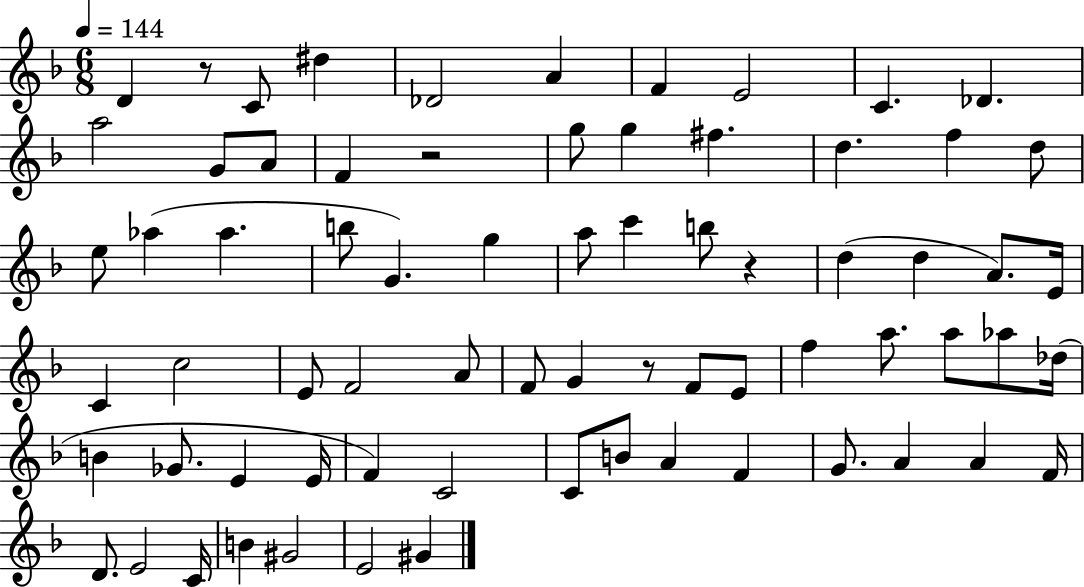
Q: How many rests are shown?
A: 4